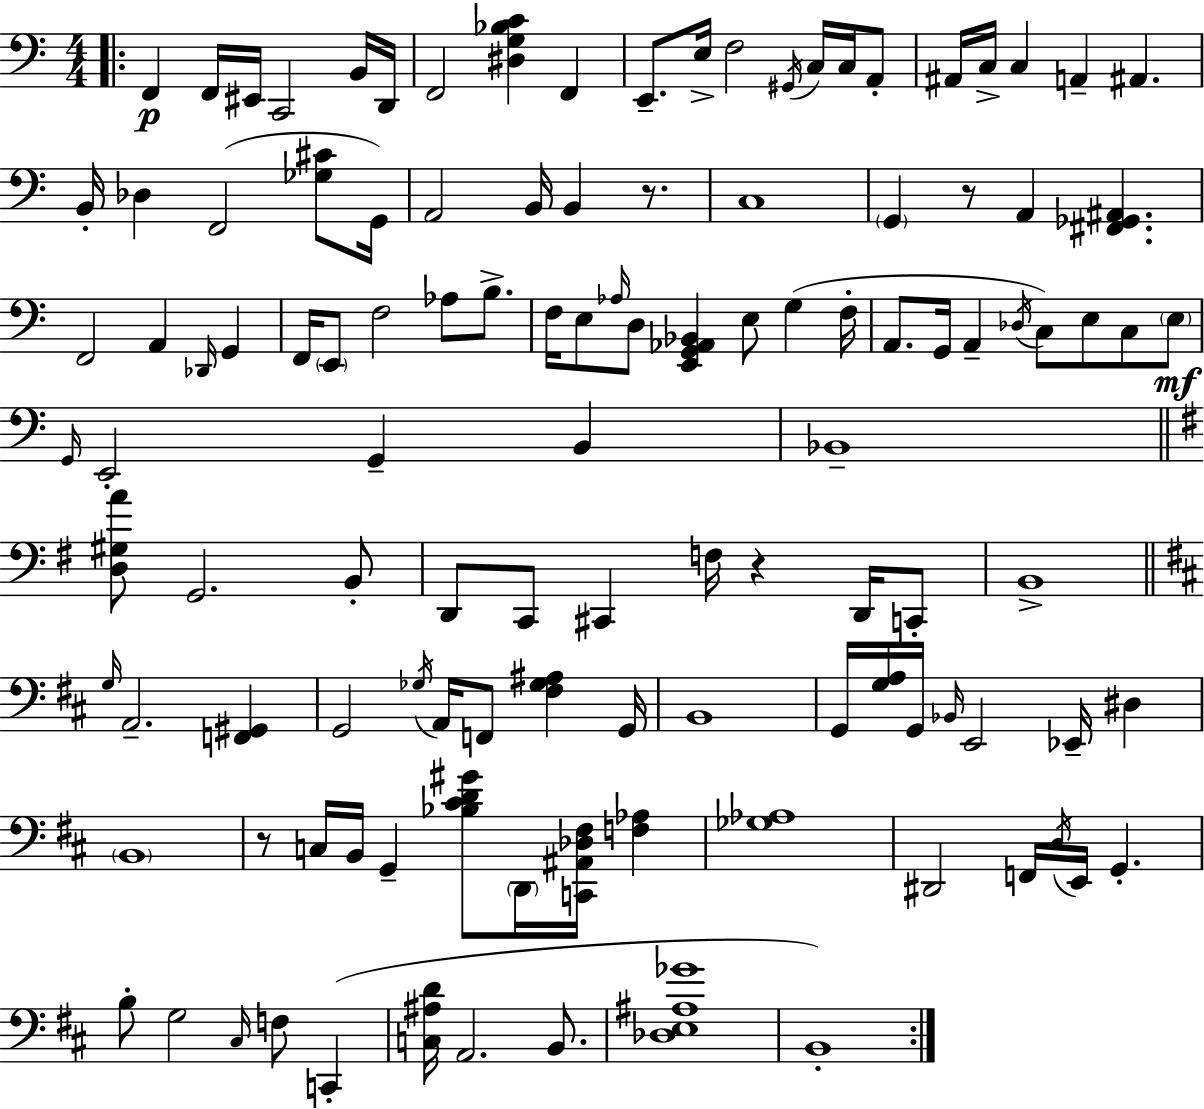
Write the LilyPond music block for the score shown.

{
  \clef bass
  \numericTimeSignature
  \time 4/4
  \key c \major
  \repeat volta 2 { \bar ".|:" f,4\p f,16 eis,16 c,2 b,16 d,16 | f,2 <dis g bes c'>4 f,4 | e,8.-- e16-> f2 \acciaccatura { gis,16 } c16 c16 a,8-. | ais,16 c16-> c4 a,4-- ais,4. | \break b,16-. des4 f,2( <ges cis'>8 g,16) | a,2 b,16 b,4 r8. | c1 | \parenthesize g,4 r8 a,4 <fis, ges, ais,>4. | \break f,2 a,4 \grace { des,16 } g,4 | f,16 \parenthesize e,8 f2 aes8 b8.-> | f16 e8 \grace { aes16 } d8 <e, g, aes, bes,>4 e8 g4( f16-. | a,8. g,16 a,4-- \acciaccatura { des16 }) c8 e8 c8 \parenthesize e8\mf | \break \grace { g,16 } e,2-. g,4-- b,4 | bes,1-- | \bar "||" \break \key e \minor <d gis a'>8 g,2. b,8-. | d,8 c,8 cis,4 f16 r4 d,16 c,8-. | b,1-> | \bar "||" \break \key d \major \grace { g16 } a,2.-- <f, gis,>4 | g,2 \acciaccatura { ges16 } a,16 f,8 <fis ges ais>4 g,16 | b,1 | g,16 <g a>16 g,16 \grace { bes,16 } e,2 ees,16-- dis4 | \break \parenthesize b,1 | r8 c16 b,16 g,4-- <bes cis' d' gis'>8 \parenthesize d,16 <c, ais, des fis>16 <f aes>4 | <ges aes>1 | dis,2 f,16 \acciaccatura { d16 } e,16 g,4.-. | \break b8-. g2 \grace { cis16 } f8 c,4-.( | <c ais d'>16 a,2. b,8. | <des e ais ges'>1 | b,1-.) | \break }
}